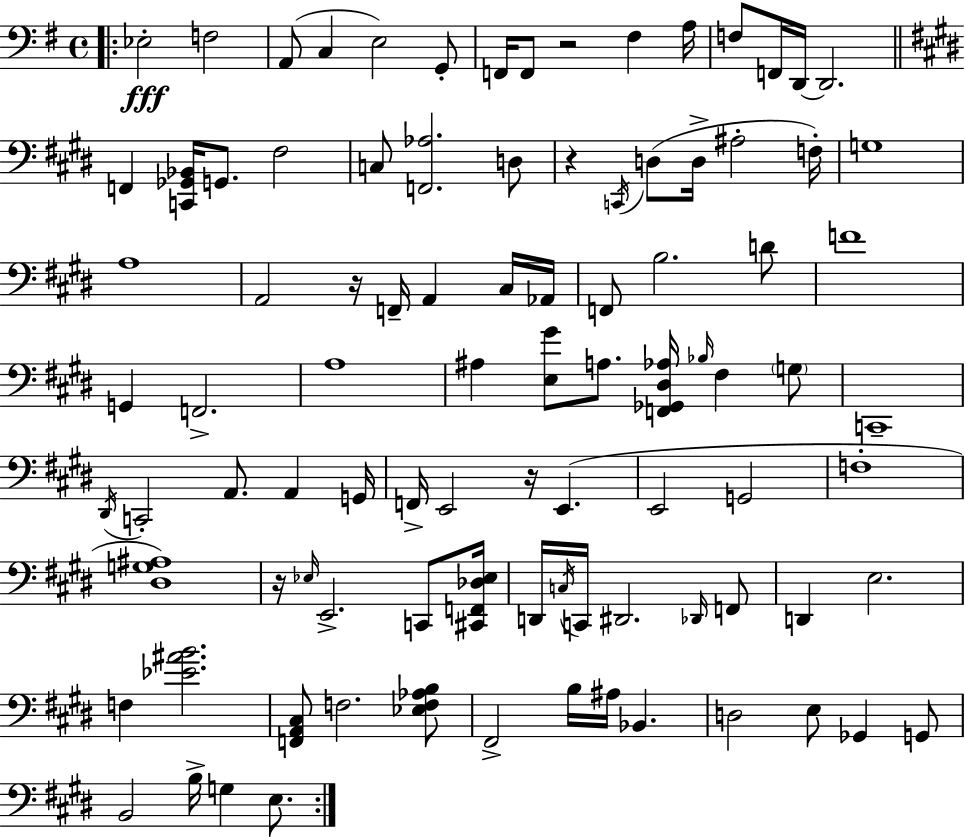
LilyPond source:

{
  \clef bass
  \time 4/4
  \defaultTimeSignature
  \key g \major
  \repeat volta 2 { \bar ".|:" ees2-.\fff f2 | a,8( c4 e2) g,8-. | f,16 f,8 r2 fis4 a16 | f8 f,16 d,16~ d,2. | \break \bar "||" \break \key e \major f,4 <c, ges, bes,>16 g,8. fis2 | c8 <f, aes>2. d8 | r4 \acciaccatura { c,16 } d8( d16-> ais2-. f16-.) | g1 | \break a1 | a,2 r16 f,16-- a,4 cis16 aes,16 | f,8 b2. d'8 | f'1 | \break g,4 f,2.-> | a1 | ais4 <e gis'>8 a8. <f, ges, dis aes>16 \grace { bes16 } fis4 \parenthesize g8 | c,1-- | \break \acciaccatura { dis,16 } c,2-. a,8. a,4 g,16 | f,16-> e,2 r16 e,4.( | e,2 g,2 | f1-. | \break <dis g ais>1) | r16 \grace { ees16 } e,2.-> c,8 <cis, f, des ees>16 | d,16 \acciaccatura { c16 } c,16 dis,2. \grace { des,16 } f,8 | d,4 e2. | \break f4 <ees' ais' b'>2. | <f, a, cis>8 f2. <ees f aes b>8 | fis,2-> b16 ais16 bes,4. | d2 e8 ges,4 g,8 | \break b,2 b16-> g4 e8. | }
}